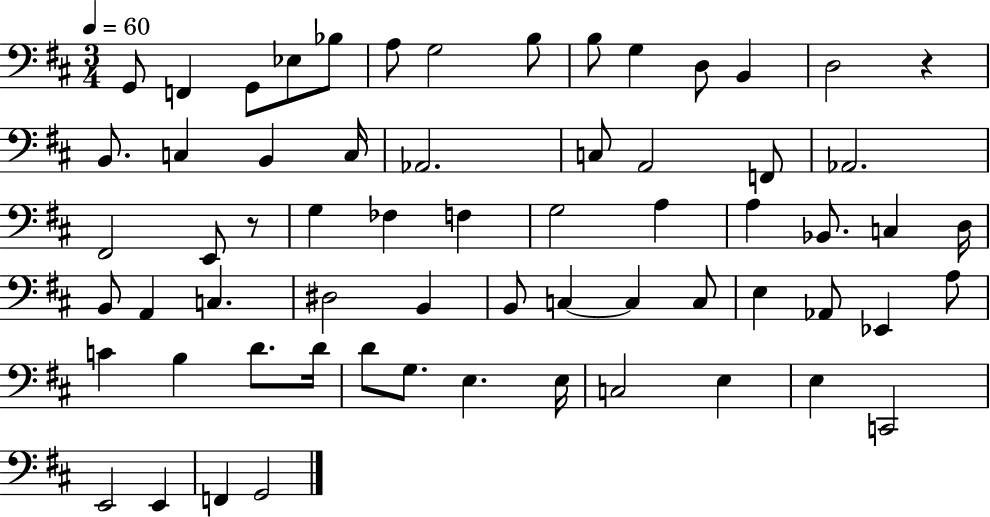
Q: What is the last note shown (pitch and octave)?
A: G2